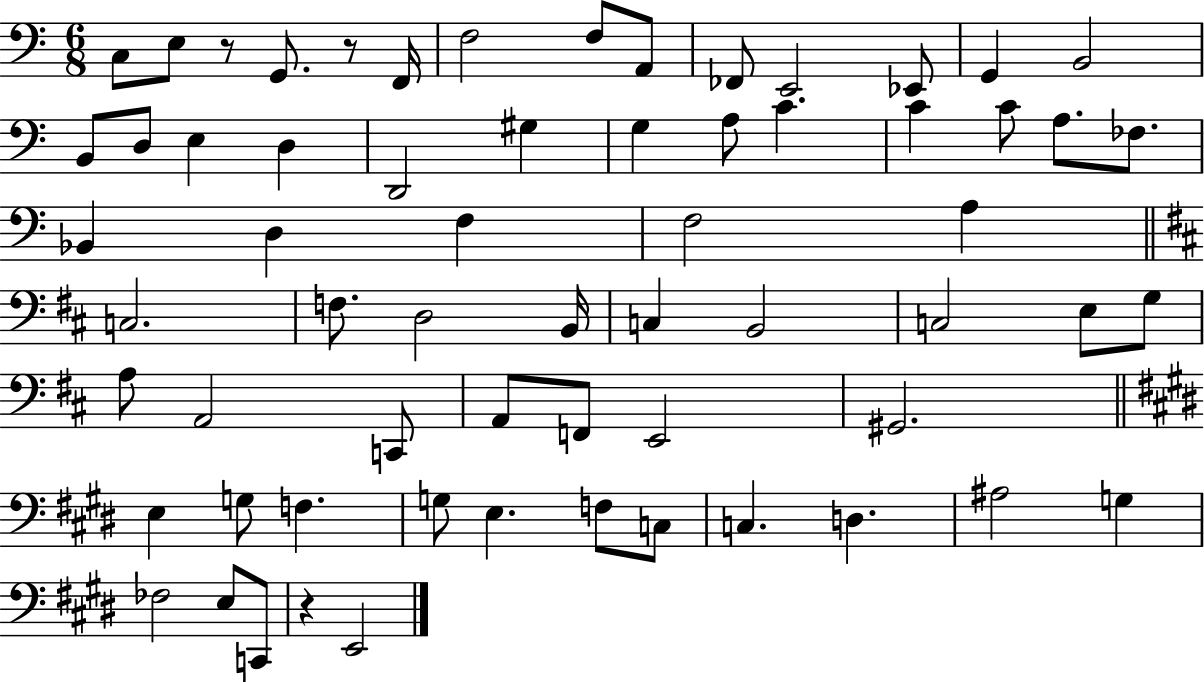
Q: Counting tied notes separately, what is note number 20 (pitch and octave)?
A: A3